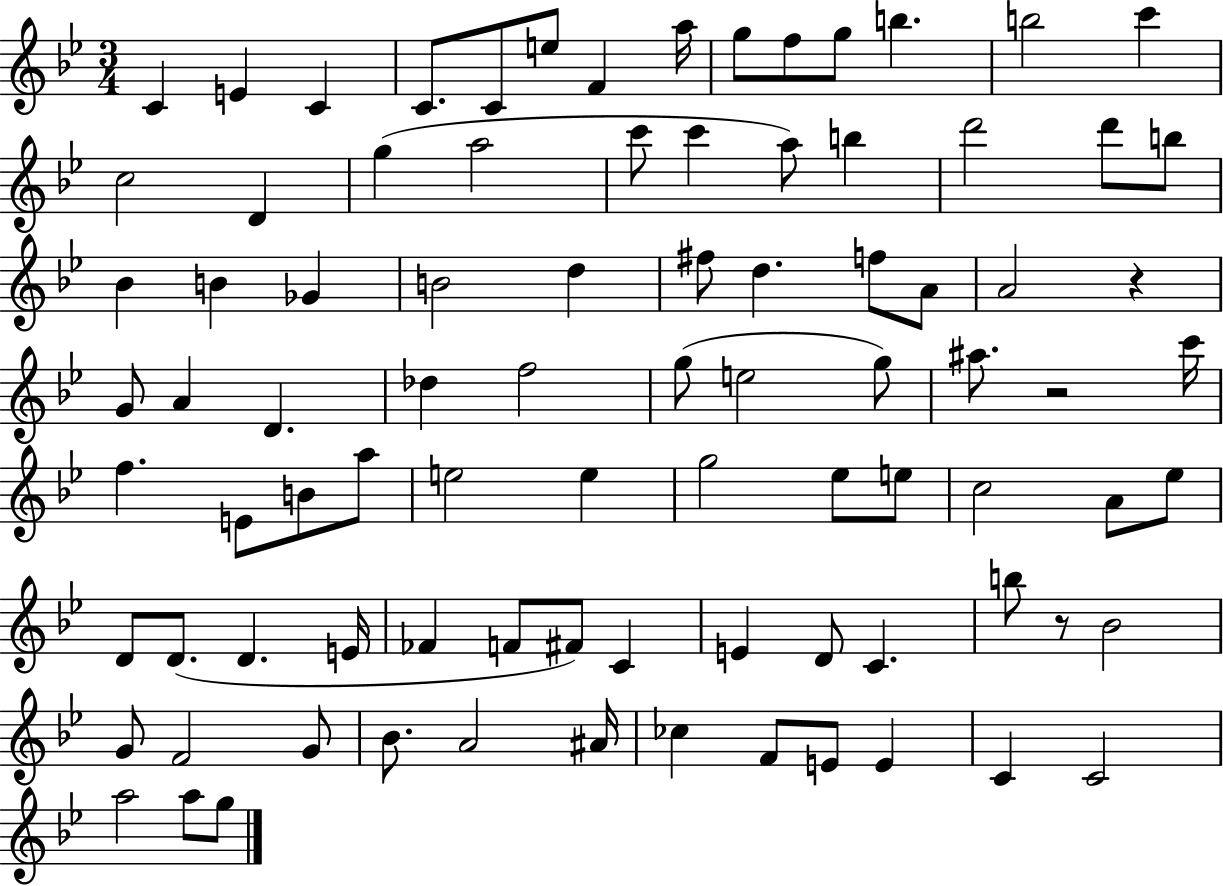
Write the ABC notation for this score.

X:1
T:
M:3/4
L:1/8
K:Bb
C2 =E2 C2 | C3/2 C =e F2 a/2 | g f g =b3 | =b4 c'2 |
c4 D2 | (g2 a4 | c' c'2 a) =b2 | d'4 d' =b |
B2 =B2 _G2 | =B4 d2 | ^f d3 =f A | A4 z2 |
G A2 D3 | _d2 f4 | (g =e4 g) | ^a3/2 z4 c'/2 |
f3 =E =B a | =e4 =e2 | g4 e =e | c4 A e |
D (D3/2 D3 =E/2 | _F2 =F ^F) C2 | =E2 D C3 | =b z _B4 |
G F4 G | B3/2 A4 ^A/2 | _c2 F =E =E2 | C2 C4 |
a4 a g |]